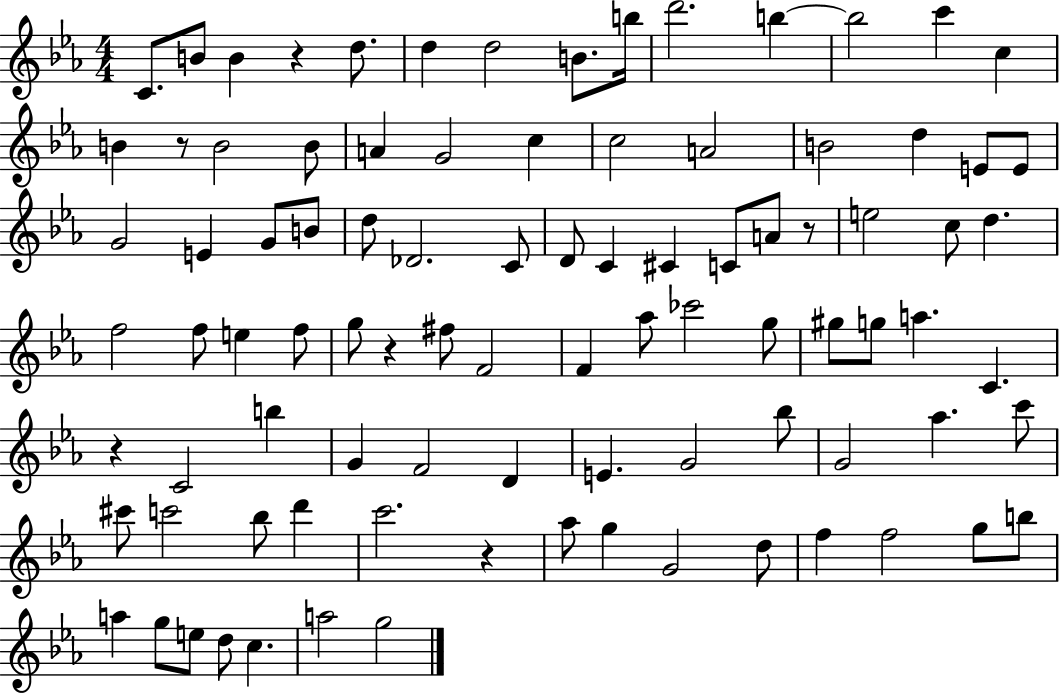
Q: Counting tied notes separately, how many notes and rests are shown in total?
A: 92